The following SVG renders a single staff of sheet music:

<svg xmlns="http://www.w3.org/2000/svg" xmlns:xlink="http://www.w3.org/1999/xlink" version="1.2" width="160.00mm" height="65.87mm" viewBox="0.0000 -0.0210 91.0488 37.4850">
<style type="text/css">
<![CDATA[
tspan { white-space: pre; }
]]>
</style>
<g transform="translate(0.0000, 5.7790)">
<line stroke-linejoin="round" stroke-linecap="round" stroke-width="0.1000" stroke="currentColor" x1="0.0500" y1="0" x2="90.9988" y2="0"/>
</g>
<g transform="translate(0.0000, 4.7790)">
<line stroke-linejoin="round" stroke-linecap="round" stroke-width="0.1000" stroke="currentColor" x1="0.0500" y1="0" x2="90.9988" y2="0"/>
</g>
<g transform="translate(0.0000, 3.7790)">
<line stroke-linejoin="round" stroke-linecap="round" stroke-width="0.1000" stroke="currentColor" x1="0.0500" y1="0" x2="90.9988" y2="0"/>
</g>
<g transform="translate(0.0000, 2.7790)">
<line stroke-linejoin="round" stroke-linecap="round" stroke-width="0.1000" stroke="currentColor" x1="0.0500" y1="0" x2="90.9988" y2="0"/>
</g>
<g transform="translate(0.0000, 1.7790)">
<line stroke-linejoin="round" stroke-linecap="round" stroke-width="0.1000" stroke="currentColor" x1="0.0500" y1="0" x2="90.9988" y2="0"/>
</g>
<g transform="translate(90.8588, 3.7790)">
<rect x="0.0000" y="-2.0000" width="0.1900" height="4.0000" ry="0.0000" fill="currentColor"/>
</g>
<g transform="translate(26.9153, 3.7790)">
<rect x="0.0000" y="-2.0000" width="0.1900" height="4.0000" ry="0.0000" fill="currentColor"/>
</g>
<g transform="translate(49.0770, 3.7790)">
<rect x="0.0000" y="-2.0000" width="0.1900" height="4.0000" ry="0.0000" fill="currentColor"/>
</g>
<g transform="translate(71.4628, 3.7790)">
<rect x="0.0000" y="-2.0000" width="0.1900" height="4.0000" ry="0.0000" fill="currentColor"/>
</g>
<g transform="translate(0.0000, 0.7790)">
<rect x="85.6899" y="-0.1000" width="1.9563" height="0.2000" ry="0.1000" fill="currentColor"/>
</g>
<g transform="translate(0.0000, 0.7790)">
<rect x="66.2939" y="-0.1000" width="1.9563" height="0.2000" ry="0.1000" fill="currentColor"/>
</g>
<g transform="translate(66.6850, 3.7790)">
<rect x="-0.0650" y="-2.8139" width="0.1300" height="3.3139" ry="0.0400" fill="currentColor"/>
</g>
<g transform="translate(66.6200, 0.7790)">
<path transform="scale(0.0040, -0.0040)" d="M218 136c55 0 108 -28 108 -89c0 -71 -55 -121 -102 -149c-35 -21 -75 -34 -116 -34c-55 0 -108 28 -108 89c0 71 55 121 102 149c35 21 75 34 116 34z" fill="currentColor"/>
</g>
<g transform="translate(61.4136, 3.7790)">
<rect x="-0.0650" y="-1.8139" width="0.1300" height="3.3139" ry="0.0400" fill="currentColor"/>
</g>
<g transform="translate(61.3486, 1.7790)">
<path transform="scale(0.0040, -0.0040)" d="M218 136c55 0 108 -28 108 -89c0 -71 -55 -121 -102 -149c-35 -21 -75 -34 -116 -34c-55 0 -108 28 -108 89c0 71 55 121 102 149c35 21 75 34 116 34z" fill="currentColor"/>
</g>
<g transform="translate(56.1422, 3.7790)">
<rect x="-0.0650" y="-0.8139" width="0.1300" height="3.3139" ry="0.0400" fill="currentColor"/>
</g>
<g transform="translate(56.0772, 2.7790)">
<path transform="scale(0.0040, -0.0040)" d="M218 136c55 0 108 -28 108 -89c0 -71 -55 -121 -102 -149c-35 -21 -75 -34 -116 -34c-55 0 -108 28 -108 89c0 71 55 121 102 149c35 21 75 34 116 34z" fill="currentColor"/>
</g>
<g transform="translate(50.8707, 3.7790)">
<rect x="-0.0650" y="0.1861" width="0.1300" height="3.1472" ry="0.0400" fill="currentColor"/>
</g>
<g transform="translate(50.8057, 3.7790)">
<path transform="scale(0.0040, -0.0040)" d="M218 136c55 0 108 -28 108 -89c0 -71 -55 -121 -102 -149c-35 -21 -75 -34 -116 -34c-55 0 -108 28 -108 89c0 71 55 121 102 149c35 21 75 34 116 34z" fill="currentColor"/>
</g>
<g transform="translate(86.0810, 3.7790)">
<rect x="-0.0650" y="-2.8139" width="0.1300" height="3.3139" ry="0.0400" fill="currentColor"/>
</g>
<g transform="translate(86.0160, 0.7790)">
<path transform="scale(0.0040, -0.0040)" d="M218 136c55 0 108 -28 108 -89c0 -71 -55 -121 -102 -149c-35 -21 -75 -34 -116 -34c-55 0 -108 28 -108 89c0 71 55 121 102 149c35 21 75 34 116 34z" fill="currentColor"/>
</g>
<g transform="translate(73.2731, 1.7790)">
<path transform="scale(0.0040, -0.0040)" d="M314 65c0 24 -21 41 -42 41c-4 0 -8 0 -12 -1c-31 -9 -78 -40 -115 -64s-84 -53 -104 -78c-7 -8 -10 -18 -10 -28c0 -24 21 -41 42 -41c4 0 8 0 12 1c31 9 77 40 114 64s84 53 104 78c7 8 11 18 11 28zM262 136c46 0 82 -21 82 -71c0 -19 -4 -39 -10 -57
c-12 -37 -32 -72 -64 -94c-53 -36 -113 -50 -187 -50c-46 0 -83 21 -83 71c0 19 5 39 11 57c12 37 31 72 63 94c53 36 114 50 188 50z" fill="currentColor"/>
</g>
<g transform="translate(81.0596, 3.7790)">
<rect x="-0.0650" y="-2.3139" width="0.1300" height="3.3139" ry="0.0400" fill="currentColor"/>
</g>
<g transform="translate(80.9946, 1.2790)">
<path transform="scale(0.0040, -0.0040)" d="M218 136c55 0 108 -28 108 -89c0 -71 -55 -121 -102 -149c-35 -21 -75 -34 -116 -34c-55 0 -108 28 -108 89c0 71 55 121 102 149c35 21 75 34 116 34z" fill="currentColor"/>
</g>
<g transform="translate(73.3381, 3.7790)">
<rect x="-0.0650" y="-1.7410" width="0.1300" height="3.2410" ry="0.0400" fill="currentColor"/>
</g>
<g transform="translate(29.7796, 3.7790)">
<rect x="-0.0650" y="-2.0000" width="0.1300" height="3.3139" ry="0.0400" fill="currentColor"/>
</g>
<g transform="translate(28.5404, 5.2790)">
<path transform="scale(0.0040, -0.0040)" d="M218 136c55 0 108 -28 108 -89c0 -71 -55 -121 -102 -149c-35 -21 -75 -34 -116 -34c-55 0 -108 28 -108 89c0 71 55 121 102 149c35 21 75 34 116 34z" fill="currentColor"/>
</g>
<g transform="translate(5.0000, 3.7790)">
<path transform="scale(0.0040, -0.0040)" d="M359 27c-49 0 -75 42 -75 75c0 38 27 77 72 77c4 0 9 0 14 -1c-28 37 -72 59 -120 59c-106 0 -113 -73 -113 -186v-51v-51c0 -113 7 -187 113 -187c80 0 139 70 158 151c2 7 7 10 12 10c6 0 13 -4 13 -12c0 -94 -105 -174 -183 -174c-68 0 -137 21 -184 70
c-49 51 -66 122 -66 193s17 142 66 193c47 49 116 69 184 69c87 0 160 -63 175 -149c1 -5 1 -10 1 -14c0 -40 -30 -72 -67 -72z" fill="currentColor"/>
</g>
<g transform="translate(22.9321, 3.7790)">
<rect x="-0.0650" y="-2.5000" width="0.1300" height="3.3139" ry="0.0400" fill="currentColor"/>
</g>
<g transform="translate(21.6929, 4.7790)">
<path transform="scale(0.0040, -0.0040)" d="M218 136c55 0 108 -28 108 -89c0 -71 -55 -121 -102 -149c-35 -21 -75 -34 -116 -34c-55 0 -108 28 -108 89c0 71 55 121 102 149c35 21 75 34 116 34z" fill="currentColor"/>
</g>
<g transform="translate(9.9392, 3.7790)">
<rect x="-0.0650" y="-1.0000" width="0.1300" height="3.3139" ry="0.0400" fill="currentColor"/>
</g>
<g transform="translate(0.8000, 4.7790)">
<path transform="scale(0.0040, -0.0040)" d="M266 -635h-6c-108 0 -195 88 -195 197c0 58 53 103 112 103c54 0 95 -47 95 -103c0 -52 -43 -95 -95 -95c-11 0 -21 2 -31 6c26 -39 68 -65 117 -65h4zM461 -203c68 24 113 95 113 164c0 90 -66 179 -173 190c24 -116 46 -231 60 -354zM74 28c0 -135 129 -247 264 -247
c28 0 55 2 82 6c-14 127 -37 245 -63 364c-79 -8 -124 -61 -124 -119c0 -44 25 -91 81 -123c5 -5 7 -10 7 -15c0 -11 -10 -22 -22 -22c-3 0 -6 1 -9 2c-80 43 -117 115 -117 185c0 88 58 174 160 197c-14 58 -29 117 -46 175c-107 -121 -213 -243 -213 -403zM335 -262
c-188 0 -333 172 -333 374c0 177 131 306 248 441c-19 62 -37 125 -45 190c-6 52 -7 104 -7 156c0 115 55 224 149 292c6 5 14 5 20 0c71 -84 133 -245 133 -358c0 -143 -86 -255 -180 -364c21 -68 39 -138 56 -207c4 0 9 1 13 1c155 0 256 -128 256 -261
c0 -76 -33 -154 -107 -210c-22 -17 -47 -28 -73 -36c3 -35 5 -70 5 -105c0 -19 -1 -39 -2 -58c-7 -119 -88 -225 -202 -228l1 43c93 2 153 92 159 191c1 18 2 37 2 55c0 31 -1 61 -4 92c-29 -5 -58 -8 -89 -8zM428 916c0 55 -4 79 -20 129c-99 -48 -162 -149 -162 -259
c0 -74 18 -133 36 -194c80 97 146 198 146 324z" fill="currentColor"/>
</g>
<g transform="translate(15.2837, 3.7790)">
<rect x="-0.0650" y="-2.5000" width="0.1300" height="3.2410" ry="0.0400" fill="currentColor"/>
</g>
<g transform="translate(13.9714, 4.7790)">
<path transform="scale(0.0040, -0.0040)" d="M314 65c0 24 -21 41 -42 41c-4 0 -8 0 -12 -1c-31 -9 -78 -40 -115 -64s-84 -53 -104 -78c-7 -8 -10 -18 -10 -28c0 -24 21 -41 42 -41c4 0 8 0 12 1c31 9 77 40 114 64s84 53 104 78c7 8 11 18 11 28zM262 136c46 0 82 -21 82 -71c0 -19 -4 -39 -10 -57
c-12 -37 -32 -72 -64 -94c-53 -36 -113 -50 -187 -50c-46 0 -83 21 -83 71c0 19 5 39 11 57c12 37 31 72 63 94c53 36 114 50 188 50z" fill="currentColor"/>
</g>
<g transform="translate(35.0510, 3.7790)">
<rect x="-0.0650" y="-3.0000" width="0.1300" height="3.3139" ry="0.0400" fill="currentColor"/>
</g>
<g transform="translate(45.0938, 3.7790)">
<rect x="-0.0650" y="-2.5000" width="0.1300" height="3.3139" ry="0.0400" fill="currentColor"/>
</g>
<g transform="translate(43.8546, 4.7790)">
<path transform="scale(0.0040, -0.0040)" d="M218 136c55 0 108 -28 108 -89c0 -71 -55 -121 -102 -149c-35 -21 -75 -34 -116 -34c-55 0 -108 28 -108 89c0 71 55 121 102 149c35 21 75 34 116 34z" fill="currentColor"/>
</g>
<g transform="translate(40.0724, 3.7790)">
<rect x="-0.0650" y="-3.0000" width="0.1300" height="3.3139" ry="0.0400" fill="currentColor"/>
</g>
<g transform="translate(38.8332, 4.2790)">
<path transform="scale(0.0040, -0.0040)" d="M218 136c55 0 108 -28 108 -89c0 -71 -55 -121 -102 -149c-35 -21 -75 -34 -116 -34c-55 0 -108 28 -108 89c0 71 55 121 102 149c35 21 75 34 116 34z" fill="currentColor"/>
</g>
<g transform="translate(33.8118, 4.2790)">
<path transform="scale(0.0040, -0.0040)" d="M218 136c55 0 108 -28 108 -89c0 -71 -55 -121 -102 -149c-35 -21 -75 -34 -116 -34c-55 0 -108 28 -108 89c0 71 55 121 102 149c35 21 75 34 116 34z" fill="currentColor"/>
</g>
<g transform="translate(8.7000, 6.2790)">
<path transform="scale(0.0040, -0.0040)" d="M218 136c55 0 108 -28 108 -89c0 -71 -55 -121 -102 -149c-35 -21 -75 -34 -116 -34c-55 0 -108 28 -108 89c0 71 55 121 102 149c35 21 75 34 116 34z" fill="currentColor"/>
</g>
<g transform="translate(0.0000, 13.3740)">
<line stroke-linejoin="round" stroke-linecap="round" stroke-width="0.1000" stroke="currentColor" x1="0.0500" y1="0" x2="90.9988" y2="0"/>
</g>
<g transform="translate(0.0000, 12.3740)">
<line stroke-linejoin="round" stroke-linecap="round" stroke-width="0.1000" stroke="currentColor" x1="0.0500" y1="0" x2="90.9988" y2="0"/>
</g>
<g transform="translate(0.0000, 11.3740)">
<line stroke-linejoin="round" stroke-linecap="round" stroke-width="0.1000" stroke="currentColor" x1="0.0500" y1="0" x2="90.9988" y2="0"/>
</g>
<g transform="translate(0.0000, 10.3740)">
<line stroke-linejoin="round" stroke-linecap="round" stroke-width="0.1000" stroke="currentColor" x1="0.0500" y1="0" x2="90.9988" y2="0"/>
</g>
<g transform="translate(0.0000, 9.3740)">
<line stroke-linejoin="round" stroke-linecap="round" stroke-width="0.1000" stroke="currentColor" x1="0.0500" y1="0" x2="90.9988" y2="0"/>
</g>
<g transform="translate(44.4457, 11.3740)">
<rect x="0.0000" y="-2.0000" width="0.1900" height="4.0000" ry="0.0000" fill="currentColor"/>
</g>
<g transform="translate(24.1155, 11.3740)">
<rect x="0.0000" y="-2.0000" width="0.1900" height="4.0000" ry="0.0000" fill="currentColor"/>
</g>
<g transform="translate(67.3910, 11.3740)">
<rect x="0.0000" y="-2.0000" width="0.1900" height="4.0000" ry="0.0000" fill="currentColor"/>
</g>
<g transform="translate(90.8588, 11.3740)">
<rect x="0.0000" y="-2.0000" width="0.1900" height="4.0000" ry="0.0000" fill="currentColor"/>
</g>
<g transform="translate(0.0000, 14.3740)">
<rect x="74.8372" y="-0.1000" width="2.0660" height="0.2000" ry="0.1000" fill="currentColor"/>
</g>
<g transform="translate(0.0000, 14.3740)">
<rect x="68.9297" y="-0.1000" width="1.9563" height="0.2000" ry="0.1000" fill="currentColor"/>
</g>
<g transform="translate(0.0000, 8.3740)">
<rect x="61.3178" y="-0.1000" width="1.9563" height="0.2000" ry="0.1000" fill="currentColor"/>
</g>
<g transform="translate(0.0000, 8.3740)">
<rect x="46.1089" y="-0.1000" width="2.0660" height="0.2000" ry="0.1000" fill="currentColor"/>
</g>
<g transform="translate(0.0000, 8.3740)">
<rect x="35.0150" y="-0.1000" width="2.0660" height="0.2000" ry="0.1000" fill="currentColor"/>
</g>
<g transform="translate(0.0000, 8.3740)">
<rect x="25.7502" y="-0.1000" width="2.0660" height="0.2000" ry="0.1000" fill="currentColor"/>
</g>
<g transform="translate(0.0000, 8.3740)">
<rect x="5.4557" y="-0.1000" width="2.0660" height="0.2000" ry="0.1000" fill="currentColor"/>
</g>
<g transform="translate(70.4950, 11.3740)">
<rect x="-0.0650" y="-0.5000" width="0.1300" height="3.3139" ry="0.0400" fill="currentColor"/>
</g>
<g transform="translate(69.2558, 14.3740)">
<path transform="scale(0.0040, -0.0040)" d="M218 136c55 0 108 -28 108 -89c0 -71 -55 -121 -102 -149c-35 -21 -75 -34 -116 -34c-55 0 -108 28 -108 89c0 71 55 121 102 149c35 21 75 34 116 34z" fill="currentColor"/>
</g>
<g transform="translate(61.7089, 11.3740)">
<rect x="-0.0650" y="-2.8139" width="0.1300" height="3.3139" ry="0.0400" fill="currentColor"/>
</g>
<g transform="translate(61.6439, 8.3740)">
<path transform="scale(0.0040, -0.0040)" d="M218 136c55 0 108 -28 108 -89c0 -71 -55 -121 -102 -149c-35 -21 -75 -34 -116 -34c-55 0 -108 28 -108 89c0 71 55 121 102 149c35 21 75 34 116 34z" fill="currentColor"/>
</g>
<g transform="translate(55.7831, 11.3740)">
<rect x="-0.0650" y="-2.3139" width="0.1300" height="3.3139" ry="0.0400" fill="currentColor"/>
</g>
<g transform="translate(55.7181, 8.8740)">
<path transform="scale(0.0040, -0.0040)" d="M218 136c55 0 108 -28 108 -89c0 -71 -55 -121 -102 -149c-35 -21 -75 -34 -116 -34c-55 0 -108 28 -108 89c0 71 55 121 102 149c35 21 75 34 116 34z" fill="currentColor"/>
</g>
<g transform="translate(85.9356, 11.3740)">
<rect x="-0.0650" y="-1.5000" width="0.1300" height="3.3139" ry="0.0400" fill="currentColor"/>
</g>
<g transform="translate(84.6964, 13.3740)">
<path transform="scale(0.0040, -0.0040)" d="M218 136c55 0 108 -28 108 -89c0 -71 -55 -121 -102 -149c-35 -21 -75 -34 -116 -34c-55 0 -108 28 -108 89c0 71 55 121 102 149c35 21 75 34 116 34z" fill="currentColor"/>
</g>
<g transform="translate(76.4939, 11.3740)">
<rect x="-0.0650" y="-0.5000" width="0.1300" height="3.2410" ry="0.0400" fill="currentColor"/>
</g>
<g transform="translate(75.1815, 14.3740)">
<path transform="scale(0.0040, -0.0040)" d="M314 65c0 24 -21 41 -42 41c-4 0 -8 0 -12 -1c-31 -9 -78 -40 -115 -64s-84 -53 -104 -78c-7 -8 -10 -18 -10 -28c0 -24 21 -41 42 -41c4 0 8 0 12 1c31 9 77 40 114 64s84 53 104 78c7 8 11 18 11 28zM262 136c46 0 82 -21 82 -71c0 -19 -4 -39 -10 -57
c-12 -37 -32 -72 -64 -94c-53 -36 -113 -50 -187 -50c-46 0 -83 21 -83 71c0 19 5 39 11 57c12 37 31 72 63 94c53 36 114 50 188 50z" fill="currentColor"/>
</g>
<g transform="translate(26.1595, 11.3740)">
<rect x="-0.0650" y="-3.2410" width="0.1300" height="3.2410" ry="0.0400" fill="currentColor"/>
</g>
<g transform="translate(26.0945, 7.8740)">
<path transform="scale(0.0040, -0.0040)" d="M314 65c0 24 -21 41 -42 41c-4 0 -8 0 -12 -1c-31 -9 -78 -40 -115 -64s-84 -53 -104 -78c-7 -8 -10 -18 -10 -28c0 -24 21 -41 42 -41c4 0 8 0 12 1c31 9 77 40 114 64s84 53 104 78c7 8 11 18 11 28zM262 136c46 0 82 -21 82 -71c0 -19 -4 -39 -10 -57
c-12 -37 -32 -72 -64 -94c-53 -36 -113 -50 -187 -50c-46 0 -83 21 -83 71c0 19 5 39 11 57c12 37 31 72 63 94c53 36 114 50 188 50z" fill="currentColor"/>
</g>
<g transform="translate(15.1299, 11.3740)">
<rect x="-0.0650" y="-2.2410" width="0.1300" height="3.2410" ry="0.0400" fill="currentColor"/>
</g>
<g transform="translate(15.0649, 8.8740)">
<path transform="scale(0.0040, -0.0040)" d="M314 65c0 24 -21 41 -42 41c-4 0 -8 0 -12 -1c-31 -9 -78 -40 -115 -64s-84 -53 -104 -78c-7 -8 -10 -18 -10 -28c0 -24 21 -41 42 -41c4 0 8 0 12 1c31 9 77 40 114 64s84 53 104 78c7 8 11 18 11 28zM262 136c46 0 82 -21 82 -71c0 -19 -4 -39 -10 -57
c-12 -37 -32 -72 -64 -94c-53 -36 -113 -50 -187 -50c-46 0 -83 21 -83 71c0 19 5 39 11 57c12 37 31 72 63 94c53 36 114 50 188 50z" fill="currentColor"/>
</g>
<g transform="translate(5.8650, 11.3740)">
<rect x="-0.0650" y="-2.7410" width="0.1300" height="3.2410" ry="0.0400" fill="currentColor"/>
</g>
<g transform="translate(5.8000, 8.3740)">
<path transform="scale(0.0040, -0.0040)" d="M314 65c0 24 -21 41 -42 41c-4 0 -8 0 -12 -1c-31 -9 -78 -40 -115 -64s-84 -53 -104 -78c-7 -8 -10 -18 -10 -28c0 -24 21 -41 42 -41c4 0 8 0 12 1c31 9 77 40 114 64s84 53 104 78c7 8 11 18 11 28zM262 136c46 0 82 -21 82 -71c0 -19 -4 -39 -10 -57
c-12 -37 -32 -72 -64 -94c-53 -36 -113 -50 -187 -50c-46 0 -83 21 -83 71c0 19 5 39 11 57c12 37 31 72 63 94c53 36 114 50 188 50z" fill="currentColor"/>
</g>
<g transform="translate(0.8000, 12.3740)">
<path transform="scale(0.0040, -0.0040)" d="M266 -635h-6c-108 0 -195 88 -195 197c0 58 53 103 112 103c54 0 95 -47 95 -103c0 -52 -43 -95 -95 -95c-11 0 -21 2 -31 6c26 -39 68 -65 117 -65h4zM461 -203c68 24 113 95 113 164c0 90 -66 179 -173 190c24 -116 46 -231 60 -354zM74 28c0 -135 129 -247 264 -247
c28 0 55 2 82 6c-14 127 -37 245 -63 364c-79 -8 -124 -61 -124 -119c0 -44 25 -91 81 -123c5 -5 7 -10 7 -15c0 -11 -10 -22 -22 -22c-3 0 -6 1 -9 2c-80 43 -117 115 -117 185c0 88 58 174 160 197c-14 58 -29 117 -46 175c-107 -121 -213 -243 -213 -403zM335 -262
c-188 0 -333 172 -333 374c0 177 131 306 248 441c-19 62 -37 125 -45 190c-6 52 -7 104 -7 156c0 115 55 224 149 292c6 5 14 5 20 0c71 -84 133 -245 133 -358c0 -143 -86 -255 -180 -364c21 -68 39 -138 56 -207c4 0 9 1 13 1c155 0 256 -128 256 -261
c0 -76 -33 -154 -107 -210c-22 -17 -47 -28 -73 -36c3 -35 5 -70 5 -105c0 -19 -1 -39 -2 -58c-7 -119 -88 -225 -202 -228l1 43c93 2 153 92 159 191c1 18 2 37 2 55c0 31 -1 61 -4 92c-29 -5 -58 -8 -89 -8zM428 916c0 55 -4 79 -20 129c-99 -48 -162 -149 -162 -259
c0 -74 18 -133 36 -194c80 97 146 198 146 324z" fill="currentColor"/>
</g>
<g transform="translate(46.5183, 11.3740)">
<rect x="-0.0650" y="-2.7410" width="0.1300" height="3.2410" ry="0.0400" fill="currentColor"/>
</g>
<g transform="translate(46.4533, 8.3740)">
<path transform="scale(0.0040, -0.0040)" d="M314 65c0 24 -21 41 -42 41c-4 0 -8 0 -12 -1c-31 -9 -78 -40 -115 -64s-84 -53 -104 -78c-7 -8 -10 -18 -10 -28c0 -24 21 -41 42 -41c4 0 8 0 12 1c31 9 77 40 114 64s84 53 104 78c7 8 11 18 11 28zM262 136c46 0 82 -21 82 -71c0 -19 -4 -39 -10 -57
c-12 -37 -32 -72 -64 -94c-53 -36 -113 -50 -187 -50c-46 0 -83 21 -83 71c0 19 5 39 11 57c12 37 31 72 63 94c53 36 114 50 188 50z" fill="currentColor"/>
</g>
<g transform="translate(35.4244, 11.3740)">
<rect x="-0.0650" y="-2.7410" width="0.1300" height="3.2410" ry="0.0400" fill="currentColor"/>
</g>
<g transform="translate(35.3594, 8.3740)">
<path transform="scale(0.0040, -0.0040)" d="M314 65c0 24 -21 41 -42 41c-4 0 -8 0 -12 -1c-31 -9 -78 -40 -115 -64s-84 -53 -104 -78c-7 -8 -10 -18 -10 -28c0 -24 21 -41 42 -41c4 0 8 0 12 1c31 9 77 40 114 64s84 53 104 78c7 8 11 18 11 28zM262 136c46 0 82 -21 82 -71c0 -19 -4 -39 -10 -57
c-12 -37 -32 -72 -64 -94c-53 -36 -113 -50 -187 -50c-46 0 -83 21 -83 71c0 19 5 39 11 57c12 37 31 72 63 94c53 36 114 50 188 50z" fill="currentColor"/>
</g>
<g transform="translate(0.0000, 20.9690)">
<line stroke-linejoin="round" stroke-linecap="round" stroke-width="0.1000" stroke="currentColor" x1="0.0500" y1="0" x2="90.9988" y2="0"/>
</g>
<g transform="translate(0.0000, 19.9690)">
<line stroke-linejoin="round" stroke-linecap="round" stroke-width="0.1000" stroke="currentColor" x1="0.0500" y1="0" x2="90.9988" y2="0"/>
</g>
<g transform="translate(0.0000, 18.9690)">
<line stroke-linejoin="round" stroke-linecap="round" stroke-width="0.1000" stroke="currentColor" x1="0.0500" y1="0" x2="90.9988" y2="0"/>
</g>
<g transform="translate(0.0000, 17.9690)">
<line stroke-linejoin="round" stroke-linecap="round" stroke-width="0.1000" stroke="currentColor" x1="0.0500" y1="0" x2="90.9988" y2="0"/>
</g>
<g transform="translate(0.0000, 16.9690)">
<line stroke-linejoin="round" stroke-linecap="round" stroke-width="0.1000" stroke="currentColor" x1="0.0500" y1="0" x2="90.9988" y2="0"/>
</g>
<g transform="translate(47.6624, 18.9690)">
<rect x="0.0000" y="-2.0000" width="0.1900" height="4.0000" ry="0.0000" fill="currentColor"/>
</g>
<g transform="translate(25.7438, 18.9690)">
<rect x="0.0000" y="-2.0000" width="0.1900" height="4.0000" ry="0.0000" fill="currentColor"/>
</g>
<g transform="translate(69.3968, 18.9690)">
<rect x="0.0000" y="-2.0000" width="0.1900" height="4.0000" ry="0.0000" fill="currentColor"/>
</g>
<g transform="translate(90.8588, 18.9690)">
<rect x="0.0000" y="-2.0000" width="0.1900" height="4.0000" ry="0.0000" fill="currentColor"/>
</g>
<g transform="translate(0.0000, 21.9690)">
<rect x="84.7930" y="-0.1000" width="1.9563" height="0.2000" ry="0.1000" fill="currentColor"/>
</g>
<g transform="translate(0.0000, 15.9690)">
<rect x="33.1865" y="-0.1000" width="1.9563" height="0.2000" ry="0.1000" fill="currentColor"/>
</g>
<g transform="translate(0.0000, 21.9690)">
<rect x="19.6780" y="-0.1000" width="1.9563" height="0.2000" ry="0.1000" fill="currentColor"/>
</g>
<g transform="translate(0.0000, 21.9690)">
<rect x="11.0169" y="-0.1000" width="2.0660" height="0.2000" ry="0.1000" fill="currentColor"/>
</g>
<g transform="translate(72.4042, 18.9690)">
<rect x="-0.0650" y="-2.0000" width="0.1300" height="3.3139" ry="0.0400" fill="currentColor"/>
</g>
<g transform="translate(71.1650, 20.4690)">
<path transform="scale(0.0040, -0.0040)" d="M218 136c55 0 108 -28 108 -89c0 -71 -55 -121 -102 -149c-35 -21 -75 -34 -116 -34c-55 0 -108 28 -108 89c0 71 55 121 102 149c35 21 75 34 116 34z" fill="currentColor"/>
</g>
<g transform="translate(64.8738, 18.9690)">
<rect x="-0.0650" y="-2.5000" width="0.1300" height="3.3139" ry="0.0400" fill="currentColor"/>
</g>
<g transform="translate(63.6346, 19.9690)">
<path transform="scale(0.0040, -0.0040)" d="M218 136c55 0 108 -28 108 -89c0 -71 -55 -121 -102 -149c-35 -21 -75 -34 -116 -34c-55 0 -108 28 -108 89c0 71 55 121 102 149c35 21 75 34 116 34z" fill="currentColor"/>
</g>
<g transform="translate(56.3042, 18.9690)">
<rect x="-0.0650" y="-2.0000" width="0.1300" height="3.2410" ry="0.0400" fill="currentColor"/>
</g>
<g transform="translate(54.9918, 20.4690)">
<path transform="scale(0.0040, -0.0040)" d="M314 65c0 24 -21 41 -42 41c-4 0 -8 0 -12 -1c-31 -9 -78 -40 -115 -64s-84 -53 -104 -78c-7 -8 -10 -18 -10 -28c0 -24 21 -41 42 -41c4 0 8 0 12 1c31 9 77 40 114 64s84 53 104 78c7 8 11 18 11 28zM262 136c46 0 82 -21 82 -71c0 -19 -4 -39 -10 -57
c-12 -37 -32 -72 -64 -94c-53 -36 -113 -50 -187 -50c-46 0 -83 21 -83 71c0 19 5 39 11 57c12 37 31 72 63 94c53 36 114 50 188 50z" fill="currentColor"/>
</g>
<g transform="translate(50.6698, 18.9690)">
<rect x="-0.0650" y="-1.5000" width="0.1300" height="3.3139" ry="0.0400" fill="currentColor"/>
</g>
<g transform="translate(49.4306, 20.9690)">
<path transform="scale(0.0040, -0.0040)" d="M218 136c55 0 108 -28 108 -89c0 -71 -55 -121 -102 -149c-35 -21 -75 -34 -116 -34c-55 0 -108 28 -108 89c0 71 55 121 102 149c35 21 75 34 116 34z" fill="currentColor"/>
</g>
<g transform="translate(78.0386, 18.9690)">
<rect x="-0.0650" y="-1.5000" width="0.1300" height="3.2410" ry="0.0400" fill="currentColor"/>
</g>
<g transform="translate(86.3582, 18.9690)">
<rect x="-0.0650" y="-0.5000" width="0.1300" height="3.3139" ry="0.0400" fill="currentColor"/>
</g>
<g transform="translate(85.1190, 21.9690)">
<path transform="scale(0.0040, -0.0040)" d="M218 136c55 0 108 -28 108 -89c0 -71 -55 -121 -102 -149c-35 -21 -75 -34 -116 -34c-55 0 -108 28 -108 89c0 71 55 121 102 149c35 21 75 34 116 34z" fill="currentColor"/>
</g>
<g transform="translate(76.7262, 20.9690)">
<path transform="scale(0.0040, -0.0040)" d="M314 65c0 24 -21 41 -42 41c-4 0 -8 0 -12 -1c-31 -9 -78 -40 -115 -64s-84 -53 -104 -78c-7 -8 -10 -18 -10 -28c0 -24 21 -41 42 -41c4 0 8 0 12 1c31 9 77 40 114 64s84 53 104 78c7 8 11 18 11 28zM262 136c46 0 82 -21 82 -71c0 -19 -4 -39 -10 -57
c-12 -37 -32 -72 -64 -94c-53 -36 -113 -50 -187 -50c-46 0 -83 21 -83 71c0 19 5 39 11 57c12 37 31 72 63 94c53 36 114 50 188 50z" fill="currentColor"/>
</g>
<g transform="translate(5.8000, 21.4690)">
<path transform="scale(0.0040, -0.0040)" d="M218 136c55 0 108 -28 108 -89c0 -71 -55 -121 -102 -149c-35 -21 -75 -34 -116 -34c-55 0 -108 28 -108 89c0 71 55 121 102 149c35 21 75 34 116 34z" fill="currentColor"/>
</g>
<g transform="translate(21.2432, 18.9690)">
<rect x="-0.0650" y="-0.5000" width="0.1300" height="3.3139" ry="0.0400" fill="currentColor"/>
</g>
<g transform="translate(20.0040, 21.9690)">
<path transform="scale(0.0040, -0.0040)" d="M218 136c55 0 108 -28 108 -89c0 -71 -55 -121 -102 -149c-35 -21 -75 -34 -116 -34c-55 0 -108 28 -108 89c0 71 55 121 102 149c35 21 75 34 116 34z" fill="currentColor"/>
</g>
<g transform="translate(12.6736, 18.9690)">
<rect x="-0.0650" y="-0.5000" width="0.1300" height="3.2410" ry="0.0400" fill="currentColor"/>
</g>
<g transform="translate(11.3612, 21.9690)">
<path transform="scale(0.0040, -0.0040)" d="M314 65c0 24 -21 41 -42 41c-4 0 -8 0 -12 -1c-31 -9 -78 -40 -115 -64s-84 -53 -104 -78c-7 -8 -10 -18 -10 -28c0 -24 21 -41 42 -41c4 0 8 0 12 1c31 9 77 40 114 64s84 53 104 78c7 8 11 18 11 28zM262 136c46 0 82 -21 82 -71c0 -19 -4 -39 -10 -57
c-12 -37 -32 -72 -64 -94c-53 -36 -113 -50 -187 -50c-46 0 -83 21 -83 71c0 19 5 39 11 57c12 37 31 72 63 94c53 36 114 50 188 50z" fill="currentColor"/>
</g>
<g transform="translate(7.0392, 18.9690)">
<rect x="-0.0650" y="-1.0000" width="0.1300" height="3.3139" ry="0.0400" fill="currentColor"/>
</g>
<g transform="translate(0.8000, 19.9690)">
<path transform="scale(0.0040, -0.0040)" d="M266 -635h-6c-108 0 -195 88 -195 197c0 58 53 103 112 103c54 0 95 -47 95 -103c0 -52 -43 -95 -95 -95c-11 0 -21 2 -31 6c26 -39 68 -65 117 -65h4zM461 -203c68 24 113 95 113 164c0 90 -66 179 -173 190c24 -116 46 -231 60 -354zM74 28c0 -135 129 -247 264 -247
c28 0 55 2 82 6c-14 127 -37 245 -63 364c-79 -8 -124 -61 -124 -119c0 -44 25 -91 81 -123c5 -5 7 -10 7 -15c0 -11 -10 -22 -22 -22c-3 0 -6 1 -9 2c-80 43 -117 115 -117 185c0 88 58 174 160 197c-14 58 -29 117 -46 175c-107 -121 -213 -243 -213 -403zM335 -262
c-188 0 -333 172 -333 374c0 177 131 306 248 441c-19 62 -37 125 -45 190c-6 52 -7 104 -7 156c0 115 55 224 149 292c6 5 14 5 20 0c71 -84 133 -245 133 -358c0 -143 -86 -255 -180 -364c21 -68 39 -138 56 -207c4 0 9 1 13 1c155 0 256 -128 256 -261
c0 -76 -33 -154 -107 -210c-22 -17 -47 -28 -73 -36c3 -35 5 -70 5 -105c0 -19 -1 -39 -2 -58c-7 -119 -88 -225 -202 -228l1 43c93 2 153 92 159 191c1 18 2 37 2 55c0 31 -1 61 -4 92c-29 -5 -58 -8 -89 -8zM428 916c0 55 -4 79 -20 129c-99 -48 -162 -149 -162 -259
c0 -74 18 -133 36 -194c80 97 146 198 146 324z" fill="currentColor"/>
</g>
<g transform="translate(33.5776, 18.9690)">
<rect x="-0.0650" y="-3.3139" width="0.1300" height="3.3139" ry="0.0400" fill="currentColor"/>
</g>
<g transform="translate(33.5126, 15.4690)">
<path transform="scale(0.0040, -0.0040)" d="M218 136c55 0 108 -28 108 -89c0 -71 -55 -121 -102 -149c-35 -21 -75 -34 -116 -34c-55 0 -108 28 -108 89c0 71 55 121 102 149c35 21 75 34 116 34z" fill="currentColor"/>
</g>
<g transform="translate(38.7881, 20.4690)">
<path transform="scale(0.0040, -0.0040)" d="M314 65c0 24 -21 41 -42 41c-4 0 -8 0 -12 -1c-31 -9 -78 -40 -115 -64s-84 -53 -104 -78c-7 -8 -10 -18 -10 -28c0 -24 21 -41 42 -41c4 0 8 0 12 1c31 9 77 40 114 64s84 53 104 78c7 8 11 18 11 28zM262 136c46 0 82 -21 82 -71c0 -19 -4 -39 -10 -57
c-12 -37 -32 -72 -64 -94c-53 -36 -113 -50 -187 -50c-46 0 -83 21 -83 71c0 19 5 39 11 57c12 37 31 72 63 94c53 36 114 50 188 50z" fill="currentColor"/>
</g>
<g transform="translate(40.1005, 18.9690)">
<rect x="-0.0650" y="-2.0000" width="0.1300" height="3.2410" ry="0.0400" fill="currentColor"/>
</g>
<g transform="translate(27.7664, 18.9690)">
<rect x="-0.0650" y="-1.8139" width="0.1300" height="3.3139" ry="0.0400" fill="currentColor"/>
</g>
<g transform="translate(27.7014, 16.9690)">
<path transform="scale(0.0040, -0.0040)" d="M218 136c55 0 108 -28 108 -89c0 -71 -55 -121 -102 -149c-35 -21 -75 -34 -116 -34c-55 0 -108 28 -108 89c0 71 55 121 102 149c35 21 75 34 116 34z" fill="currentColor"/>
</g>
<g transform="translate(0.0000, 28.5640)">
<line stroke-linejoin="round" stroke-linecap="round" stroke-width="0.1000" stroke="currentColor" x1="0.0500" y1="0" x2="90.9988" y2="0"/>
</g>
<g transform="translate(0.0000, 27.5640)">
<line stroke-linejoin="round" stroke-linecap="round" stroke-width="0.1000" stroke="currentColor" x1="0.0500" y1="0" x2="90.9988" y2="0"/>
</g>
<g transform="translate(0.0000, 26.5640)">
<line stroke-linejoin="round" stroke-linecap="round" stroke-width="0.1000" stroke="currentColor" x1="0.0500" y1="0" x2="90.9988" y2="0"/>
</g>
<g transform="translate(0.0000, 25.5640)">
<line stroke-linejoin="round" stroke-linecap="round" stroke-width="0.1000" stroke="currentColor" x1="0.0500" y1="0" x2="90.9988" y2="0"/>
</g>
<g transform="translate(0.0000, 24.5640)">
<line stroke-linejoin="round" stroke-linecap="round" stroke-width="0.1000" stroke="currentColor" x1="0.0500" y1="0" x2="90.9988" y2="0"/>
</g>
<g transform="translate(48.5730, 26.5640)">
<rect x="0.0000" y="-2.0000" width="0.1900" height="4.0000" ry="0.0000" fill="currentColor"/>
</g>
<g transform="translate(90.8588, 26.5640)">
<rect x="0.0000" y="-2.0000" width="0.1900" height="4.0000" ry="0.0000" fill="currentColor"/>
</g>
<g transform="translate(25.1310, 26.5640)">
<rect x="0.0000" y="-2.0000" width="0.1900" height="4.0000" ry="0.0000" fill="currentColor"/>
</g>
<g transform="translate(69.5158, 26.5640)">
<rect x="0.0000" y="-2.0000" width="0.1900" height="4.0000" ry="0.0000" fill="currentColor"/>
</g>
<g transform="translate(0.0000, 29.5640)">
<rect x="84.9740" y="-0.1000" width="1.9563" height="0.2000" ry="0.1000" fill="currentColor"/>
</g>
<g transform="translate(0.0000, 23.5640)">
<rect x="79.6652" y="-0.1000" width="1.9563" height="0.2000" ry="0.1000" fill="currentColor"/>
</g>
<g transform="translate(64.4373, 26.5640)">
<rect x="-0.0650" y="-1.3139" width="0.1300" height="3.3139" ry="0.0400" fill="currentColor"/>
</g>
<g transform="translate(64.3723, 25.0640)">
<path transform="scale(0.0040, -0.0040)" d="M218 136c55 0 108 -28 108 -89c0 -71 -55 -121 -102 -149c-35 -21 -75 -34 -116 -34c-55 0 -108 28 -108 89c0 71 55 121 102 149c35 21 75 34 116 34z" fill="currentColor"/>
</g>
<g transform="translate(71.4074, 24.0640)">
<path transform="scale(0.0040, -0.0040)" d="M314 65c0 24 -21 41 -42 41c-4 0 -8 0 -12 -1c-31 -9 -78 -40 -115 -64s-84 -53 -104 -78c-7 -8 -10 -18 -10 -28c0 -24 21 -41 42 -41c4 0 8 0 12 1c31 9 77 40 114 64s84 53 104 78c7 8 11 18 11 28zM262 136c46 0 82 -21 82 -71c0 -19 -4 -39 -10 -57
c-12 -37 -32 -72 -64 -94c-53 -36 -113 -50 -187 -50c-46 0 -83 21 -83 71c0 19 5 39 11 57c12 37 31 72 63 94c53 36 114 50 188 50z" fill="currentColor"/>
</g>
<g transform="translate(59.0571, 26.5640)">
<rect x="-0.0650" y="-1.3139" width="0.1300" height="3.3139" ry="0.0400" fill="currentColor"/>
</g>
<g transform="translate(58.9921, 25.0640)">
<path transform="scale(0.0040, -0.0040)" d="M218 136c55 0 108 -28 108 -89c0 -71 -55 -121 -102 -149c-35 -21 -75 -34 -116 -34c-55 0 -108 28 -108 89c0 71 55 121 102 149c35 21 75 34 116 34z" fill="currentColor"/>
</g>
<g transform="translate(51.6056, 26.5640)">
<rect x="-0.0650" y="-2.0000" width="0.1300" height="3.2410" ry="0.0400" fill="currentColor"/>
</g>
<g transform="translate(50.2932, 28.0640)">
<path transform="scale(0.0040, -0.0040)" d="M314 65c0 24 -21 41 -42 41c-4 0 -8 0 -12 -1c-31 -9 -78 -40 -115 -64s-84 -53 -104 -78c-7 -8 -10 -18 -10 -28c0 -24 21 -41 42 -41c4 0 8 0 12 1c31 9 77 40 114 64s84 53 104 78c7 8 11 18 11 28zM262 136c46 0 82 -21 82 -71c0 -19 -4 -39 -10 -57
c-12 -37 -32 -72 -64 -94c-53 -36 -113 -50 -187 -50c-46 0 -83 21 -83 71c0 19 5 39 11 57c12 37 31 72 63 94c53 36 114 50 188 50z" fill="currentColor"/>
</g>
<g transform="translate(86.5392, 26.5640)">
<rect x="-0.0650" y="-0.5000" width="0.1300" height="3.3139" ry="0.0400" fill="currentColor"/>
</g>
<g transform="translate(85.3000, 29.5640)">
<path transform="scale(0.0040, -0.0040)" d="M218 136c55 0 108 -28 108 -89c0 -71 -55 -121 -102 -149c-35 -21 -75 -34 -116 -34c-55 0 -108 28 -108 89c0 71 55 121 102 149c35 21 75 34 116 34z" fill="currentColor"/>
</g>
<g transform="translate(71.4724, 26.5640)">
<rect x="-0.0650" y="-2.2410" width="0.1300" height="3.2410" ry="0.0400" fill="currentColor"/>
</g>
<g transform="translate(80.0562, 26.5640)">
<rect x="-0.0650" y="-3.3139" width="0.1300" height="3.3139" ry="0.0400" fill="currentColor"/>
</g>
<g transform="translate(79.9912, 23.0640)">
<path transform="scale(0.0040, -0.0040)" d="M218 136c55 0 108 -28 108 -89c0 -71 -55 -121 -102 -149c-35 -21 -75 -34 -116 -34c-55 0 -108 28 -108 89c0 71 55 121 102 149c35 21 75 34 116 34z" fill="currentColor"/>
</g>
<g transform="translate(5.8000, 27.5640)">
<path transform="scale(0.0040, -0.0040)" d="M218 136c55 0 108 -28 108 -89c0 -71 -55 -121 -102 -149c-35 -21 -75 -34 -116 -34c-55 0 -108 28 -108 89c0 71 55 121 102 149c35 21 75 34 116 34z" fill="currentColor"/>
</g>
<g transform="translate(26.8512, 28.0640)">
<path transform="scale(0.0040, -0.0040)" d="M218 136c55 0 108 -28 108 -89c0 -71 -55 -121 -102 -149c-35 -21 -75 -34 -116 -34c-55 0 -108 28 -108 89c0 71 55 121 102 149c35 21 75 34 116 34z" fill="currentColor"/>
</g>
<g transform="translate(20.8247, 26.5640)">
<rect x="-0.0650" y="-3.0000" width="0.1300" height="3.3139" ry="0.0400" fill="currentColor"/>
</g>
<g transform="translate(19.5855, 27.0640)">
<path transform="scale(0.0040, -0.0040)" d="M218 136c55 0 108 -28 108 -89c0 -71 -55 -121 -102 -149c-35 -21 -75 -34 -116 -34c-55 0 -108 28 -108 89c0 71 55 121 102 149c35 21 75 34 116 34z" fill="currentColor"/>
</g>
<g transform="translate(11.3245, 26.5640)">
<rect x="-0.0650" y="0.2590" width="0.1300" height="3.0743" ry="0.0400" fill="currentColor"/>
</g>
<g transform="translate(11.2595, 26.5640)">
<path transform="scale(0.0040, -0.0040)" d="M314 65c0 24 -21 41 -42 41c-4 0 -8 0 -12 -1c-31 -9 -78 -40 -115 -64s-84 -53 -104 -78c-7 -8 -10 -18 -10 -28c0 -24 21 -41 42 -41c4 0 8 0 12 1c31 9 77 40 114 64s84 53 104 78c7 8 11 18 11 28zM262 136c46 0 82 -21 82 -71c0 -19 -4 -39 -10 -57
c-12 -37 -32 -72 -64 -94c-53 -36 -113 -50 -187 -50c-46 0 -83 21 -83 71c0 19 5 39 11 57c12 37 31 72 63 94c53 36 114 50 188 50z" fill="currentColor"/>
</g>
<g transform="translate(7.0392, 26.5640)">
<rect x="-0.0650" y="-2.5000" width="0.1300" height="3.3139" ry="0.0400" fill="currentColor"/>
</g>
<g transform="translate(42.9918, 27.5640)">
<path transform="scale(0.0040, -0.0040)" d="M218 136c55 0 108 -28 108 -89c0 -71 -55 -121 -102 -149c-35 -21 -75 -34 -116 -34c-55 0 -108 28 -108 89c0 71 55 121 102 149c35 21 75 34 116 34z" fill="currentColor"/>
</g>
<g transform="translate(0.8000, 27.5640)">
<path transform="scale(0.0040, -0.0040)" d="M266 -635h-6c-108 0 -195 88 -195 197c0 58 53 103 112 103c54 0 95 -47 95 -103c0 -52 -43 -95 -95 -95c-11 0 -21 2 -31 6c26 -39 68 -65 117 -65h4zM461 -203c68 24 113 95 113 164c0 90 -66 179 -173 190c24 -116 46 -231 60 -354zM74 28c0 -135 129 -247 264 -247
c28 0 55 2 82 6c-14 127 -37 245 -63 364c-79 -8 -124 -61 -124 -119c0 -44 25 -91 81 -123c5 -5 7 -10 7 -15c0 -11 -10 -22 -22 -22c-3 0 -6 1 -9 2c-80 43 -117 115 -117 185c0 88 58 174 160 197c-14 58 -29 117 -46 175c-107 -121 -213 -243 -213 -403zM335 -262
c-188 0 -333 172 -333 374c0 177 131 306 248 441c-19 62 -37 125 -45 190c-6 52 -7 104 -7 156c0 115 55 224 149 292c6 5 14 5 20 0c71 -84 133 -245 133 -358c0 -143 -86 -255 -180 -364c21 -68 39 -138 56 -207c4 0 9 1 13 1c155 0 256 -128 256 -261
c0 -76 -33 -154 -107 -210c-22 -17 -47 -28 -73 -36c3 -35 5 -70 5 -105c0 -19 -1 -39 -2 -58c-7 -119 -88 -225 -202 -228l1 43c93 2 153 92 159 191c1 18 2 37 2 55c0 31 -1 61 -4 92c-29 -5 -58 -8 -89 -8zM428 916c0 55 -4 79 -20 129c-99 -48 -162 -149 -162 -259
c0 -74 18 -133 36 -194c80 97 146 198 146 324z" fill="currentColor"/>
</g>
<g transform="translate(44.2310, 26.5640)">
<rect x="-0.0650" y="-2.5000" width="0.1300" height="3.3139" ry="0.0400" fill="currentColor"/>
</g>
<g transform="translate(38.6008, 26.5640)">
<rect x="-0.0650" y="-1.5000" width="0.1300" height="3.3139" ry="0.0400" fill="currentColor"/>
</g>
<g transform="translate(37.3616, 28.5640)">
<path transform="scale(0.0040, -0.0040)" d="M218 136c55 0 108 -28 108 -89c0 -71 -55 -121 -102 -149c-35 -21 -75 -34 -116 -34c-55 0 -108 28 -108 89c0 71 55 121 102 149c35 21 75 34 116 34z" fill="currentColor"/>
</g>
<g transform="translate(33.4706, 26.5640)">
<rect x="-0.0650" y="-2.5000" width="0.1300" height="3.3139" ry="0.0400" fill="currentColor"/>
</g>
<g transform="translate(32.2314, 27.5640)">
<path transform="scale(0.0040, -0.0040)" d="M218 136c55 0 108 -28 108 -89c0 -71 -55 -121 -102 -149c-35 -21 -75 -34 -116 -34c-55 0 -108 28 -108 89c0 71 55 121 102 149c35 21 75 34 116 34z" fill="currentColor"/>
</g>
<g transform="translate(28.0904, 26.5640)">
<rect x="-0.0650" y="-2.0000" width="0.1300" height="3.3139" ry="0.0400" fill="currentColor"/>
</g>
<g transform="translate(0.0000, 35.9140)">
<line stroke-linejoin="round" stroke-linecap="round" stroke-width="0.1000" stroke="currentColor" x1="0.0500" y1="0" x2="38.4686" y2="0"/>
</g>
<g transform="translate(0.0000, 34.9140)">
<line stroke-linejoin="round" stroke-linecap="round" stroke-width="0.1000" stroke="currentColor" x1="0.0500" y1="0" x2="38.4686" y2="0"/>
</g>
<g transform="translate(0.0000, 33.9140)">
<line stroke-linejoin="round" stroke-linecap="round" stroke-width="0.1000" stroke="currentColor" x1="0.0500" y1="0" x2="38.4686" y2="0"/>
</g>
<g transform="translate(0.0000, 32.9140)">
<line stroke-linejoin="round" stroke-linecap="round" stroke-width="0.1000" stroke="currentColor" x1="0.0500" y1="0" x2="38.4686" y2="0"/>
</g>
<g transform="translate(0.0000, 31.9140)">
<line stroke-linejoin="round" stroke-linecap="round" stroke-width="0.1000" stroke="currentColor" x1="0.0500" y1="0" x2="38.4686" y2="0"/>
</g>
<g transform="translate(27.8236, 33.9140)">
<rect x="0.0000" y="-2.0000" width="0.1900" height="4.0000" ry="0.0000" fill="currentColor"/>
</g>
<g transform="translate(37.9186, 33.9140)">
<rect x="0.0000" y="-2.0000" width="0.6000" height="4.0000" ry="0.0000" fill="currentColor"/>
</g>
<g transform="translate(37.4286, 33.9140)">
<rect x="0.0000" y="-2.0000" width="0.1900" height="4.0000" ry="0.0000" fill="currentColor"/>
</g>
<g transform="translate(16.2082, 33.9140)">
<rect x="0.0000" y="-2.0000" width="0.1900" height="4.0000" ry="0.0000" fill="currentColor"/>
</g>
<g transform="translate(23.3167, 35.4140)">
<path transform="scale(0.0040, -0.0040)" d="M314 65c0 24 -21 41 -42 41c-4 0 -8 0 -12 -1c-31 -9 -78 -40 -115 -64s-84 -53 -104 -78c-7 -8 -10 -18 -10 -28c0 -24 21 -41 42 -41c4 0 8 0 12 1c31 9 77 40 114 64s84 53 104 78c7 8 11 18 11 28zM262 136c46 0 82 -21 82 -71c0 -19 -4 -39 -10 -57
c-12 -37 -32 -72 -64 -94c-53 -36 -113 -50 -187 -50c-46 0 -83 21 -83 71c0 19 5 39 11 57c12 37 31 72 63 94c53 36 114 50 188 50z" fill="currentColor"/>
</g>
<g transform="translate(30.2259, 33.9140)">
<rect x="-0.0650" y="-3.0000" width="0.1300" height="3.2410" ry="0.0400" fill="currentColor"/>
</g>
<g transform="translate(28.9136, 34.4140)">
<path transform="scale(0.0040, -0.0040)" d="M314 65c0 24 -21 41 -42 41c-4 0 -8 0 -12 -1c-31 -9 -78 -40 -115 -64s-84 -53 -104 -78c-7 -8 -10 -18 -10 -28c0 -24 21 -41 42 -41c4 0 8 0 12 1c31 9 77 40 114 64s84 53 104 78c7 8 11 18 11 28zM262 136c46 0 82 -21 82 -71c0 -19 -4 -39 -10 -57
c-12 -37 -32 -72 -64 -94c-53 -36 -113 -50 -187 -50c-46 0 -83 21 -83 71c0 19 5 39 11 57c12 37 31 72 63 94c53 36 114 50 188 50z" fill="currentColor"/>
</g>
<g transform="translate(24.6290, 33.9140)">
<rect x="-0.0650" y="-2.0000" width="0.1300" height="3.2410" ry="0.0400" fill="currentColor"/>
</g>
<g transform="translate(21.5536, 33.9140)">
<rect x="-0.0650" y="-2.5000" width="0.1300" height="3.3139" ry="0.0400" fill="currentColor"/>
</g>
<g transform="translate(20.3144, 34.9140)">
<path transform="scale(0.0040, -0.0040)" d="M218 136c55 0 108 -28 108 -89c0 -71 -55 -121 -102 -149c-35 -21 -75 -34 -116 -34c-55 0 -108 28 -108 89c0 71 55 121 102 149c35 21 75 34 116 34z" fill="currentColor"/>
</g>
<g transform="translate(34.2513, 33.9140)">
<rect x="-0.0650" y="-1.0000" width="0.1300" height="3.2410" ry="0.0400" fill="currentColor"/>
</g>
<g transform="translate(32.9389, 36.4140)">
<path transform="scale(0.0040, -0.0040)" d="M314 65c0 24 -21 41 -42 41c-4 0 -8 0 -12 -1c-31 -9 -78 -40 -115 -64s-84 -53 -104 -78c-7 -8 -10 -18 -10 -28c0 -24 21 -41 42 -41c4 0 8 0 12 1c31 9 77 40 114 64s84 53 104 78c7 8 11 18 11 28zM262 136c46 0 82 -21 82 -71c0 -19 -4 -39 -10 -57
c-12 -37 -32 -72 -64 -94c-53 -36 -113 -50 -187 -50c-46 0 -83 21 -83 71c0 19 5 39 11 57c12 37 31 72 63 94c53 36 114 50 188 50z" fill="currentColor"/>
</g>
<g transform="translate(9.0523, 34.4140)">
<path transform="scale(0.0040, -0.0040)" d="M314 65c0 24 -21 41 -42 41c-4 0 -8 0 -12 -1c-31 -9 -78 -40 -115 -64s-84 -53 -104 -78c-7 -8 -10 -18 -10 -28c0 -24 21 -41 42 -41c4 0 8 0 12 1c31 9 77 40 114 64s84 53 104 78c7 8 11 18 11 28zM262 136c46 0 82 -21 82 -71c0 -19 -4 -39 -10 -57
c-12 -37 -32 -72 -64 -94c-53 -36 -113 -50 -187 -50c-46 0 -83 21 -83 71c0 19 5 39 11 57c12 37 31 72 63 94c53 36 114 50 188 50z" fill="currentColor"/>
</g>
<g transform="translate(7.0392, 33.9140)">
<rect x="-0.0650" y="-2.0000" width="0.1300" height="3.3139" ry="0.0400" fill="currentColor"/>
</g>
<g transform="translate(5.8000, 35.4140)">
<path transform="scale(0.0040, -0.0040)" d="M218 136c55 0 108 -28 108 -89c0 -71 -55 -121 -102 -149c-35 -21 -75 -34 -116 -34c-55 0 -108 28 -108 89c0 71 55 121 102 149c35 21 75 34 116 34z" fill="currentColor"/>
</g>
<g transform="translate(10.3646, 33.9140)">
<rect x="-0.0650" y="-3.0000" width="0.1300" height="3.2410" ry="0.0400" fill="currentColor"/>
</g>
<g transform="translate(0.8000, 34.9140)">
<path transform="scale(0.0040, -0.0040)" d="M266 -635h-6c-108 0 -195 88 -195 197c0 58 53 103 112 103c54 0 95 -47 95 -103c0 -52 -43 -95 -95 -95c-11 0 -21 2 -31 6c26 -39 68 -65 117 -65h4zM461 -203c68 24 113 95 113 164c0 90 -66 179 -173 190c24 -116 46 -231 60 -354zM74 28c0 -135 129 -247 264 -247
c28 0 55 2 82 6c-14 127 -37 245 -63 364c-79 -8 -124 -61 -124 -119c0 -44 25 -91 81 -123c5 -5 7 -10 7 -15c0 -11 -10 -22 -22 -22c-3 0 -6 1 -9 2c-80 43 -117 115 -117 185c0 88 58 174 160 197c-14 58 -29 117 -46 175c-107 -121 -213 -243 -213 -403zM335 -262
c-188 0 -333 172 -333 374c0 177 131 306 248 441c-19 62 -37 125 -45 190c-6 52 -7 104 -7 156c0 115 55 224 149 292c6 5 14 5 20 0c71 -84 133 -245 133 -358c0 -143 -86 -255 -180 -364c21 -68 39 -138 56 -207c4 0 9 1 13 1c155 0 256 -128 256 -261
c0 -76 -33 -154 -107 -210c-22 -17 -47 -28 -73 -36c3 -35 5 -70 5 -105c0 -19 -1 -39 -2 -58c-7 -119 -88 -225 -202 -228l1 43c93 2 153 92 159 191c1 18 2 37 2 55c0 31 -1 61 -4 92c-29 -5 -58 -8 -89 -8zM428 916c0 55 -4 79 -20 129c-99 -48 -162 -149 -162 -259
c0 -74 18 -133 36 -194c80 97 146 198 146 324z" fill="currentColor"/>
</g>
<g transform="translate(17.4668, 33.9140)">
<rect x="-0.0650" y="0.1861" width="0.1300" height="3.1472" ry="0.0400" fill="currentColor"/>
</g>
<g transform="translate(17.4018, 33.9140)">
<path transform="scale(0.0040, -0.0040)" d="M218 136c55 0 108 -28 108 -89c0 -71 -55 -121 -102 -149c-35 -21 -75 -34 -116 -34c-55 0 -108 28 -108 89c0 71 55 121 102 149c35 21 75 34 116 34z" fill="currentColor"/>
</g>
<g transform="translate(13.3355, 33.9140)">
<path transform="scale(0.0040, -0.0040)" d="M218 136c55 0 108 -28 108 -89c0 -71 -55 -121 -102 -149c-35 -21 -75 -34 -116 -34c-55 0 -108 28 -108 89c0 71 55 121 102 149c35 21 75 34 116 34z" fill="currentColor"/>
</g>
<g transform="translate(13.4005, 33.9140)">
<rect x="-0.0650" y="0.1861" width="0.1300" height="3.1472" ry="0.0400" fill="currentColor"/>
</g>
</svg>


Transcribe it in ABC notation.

X:1
T:
M:C
L:1/8
K:C
D2 G4 G2 | F2 A2 A2 G2 | B2 d2 f2 a2 | f4 g2 a2 |
a4 g4 | b4 a4 | a4 g2 a2 | C2 C4 E2 |
D2 C4 C2 | f2 b2 F4 | E2 F4 G2 | F2 E4 C2 |
G2 B4 A2 | F2 G2 E2 G2 | F4 e2 e2 | g4 b2 C2 |
F2 A4 B2 | B2 G2 F4 | A4 D4 |]